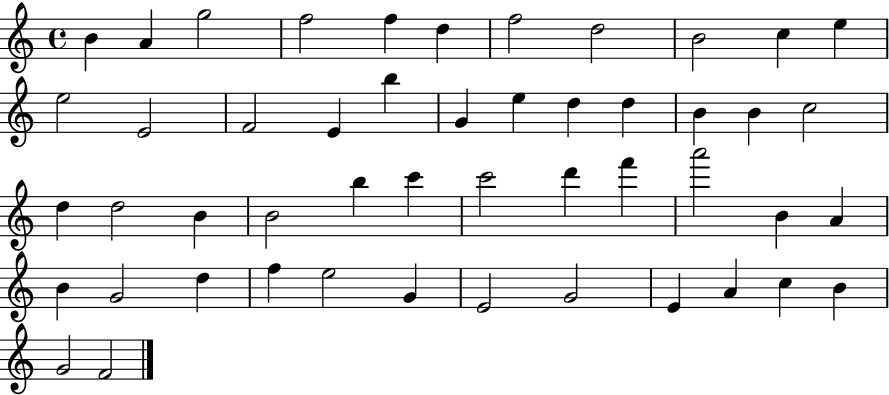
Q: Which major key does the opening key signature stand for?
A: C major